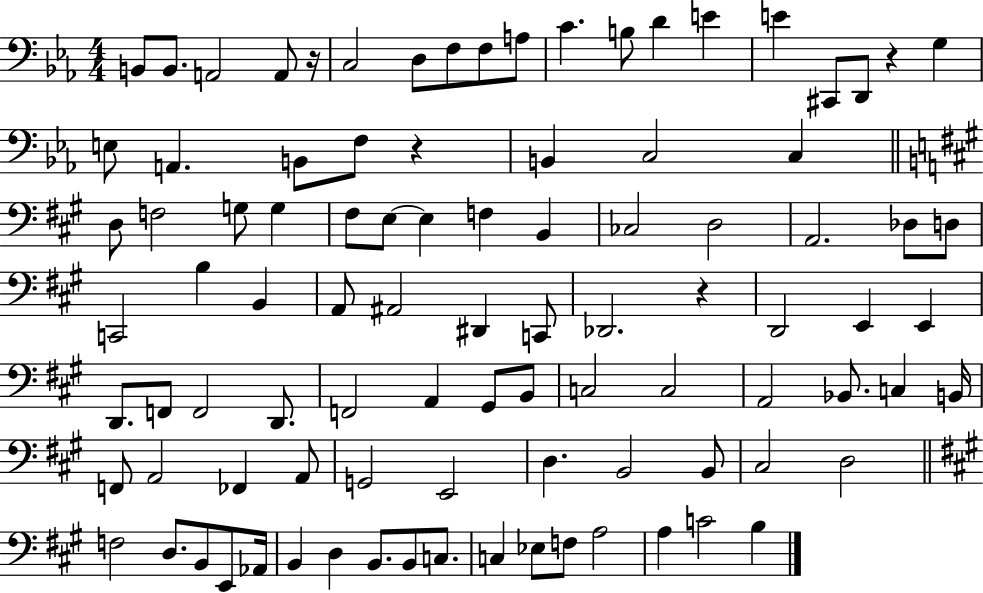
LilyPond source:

{
  \clef bass
  \numericTimeSignature
  \time 4/4
  \key ees \major
  b,8 b,8. a,2 a,8 r16 | c2 d8 f8 f8 a8 | c'4. b8 d'4 e'4 | e'4 cis,8 d,8 r4 g4 | \break e8 a,4. b,8 f8 r4 | b,4 c2 c4 | \bar "||" \break \key a \major d8 f2 g8 g4 | fis8 e8~ e4 f4 b,4 | ces2 d2 | a,2. des8 d8 | \break c,2 b4 b,4 | a,8 ais,2 dis,4 c,8 | des,2. r4 | d,2 e,4 e,4 | \break d,8. f,8 f,2 d,8. | f,2 a,4 gis,8 b,8 | c2 c2 | a,2 bes,8. c4 b,16 | \break f,8 a,2 fes,4 a,8 | g,2 e,2 | d4. b,2 b,8 | cis2 d2 | \break \bar "||" \break \key a \major f2 d8. b,8 e,8 aes,16 | b,4 d4 b,8. b,8 c8. | c4 ees8 f8 a2 | a4 c'2 b4 | \break \bar "|."
}